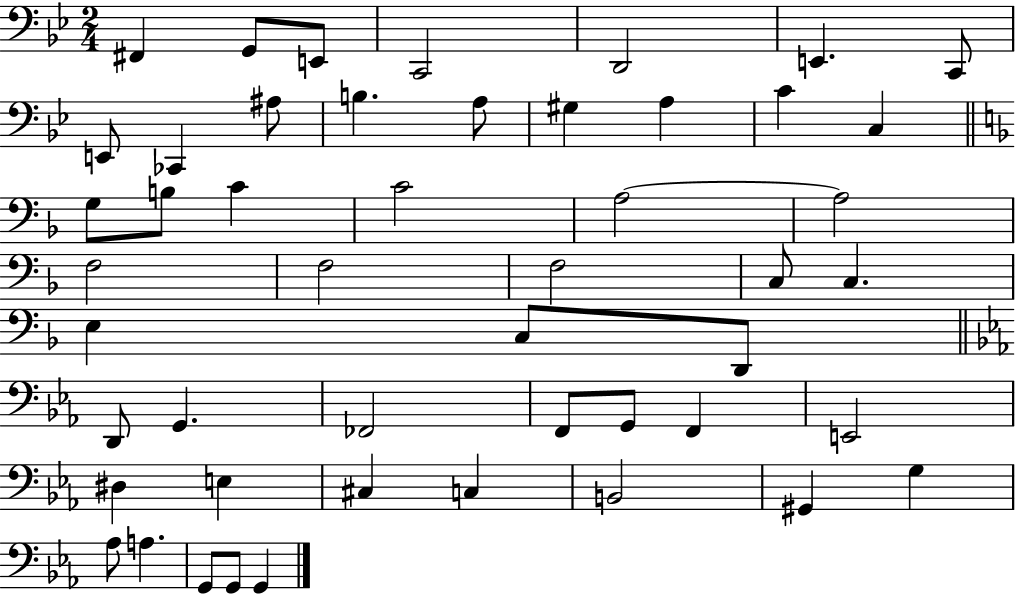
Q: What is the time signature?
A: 2/4